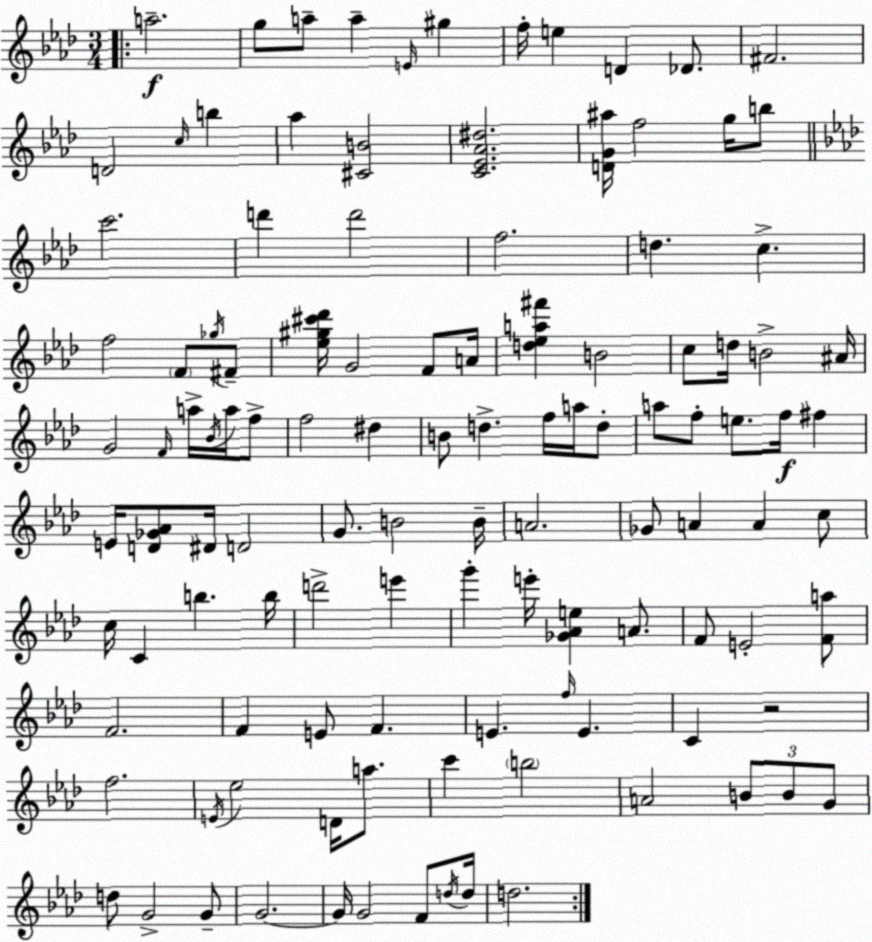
X:1
T:
M:3/4
L:1/8
K:Fm
|: !f!!tenuto!=a6 | g !tenuto!=a !tenuto!=a2 {=E/2} ^g2 | .f/2 =e2 =D2 _D3/2 | ^F6 |
=D4 {c/2} =b2 | a2 [^C=B]4 | [CEA^d]6 | [=DG^a]/2 f4 g/2 =b ||
K:Fm
c'6 | =d'2 =d'4 | f6 | =d3 !accent!c3 |
f4 F {/_g/2} !tenuto!^F | [e^g^c'd']/2 =G4 F =A/2 | [=de=a^f']2 =B4 | c =d/2 !accent!=B4 ^A/2 |
G4 {F/2} !accent!=a/2 {/B/2} =a/2 !accent!f | f4 ^d2 | =B !accent!=d3 f/2 =a/2 .=d | =a .f =e3/2 !f!f/2 ^f2 |
=E/2 [=D_GA] ^D/2 =D4 | G3/2 =B4 !tenuto!=B/2 | =A6 | _G =A2 =A2 c |
c/2 C2 =b3 =b/2 | !accent!=d'4 =e'2 | .g'2 .=e'/2 [_GA=e]2 =A3/2 | F .=E4 [F=a] |
F6 | F2 =E F3 | =E3 {f/2} =E3 | C2 z4 |
f6 | {/=E/2} _e4 =D/2 =a3/2 | c'2 =b4 | =A4 (3=B =B G |
=d !accent!G4 !tenuto!G | G6- | G/2 G4 F {/=d/2} =d/2 | =d6 :|